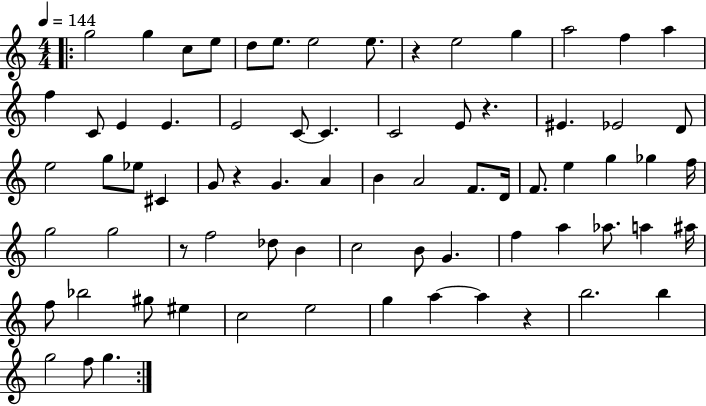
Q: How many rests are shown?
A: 5